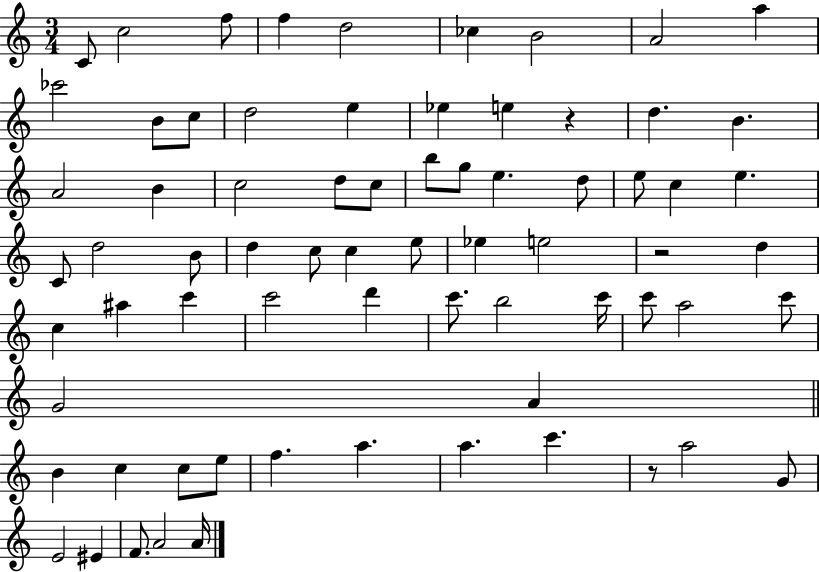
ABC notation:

X:1
T:
M:3/4
L:1/8
K:C
C c4 f | f2 d4 | _c2 B4 | A4 a2 |
_c'4 B =c | d4 e2 | _e2 =e2 z2 | d3 B3 |
A4 B2 | c4 d c | b g e3 d | e c2 e3 |
C d4 B | d2 c c2 e | _e2 =e4 | z4 d2 |
c2 ^a2 c'2 | c'4 d'2 | c'3/2 b4 c'/2 | c' a4 c' |
G4 A2 ||
K:C
B2 c2 c e | f3 a3 | a3 c'3 | z a4 G |
E4 ^E2 | F3/2 A4 A/2 |]